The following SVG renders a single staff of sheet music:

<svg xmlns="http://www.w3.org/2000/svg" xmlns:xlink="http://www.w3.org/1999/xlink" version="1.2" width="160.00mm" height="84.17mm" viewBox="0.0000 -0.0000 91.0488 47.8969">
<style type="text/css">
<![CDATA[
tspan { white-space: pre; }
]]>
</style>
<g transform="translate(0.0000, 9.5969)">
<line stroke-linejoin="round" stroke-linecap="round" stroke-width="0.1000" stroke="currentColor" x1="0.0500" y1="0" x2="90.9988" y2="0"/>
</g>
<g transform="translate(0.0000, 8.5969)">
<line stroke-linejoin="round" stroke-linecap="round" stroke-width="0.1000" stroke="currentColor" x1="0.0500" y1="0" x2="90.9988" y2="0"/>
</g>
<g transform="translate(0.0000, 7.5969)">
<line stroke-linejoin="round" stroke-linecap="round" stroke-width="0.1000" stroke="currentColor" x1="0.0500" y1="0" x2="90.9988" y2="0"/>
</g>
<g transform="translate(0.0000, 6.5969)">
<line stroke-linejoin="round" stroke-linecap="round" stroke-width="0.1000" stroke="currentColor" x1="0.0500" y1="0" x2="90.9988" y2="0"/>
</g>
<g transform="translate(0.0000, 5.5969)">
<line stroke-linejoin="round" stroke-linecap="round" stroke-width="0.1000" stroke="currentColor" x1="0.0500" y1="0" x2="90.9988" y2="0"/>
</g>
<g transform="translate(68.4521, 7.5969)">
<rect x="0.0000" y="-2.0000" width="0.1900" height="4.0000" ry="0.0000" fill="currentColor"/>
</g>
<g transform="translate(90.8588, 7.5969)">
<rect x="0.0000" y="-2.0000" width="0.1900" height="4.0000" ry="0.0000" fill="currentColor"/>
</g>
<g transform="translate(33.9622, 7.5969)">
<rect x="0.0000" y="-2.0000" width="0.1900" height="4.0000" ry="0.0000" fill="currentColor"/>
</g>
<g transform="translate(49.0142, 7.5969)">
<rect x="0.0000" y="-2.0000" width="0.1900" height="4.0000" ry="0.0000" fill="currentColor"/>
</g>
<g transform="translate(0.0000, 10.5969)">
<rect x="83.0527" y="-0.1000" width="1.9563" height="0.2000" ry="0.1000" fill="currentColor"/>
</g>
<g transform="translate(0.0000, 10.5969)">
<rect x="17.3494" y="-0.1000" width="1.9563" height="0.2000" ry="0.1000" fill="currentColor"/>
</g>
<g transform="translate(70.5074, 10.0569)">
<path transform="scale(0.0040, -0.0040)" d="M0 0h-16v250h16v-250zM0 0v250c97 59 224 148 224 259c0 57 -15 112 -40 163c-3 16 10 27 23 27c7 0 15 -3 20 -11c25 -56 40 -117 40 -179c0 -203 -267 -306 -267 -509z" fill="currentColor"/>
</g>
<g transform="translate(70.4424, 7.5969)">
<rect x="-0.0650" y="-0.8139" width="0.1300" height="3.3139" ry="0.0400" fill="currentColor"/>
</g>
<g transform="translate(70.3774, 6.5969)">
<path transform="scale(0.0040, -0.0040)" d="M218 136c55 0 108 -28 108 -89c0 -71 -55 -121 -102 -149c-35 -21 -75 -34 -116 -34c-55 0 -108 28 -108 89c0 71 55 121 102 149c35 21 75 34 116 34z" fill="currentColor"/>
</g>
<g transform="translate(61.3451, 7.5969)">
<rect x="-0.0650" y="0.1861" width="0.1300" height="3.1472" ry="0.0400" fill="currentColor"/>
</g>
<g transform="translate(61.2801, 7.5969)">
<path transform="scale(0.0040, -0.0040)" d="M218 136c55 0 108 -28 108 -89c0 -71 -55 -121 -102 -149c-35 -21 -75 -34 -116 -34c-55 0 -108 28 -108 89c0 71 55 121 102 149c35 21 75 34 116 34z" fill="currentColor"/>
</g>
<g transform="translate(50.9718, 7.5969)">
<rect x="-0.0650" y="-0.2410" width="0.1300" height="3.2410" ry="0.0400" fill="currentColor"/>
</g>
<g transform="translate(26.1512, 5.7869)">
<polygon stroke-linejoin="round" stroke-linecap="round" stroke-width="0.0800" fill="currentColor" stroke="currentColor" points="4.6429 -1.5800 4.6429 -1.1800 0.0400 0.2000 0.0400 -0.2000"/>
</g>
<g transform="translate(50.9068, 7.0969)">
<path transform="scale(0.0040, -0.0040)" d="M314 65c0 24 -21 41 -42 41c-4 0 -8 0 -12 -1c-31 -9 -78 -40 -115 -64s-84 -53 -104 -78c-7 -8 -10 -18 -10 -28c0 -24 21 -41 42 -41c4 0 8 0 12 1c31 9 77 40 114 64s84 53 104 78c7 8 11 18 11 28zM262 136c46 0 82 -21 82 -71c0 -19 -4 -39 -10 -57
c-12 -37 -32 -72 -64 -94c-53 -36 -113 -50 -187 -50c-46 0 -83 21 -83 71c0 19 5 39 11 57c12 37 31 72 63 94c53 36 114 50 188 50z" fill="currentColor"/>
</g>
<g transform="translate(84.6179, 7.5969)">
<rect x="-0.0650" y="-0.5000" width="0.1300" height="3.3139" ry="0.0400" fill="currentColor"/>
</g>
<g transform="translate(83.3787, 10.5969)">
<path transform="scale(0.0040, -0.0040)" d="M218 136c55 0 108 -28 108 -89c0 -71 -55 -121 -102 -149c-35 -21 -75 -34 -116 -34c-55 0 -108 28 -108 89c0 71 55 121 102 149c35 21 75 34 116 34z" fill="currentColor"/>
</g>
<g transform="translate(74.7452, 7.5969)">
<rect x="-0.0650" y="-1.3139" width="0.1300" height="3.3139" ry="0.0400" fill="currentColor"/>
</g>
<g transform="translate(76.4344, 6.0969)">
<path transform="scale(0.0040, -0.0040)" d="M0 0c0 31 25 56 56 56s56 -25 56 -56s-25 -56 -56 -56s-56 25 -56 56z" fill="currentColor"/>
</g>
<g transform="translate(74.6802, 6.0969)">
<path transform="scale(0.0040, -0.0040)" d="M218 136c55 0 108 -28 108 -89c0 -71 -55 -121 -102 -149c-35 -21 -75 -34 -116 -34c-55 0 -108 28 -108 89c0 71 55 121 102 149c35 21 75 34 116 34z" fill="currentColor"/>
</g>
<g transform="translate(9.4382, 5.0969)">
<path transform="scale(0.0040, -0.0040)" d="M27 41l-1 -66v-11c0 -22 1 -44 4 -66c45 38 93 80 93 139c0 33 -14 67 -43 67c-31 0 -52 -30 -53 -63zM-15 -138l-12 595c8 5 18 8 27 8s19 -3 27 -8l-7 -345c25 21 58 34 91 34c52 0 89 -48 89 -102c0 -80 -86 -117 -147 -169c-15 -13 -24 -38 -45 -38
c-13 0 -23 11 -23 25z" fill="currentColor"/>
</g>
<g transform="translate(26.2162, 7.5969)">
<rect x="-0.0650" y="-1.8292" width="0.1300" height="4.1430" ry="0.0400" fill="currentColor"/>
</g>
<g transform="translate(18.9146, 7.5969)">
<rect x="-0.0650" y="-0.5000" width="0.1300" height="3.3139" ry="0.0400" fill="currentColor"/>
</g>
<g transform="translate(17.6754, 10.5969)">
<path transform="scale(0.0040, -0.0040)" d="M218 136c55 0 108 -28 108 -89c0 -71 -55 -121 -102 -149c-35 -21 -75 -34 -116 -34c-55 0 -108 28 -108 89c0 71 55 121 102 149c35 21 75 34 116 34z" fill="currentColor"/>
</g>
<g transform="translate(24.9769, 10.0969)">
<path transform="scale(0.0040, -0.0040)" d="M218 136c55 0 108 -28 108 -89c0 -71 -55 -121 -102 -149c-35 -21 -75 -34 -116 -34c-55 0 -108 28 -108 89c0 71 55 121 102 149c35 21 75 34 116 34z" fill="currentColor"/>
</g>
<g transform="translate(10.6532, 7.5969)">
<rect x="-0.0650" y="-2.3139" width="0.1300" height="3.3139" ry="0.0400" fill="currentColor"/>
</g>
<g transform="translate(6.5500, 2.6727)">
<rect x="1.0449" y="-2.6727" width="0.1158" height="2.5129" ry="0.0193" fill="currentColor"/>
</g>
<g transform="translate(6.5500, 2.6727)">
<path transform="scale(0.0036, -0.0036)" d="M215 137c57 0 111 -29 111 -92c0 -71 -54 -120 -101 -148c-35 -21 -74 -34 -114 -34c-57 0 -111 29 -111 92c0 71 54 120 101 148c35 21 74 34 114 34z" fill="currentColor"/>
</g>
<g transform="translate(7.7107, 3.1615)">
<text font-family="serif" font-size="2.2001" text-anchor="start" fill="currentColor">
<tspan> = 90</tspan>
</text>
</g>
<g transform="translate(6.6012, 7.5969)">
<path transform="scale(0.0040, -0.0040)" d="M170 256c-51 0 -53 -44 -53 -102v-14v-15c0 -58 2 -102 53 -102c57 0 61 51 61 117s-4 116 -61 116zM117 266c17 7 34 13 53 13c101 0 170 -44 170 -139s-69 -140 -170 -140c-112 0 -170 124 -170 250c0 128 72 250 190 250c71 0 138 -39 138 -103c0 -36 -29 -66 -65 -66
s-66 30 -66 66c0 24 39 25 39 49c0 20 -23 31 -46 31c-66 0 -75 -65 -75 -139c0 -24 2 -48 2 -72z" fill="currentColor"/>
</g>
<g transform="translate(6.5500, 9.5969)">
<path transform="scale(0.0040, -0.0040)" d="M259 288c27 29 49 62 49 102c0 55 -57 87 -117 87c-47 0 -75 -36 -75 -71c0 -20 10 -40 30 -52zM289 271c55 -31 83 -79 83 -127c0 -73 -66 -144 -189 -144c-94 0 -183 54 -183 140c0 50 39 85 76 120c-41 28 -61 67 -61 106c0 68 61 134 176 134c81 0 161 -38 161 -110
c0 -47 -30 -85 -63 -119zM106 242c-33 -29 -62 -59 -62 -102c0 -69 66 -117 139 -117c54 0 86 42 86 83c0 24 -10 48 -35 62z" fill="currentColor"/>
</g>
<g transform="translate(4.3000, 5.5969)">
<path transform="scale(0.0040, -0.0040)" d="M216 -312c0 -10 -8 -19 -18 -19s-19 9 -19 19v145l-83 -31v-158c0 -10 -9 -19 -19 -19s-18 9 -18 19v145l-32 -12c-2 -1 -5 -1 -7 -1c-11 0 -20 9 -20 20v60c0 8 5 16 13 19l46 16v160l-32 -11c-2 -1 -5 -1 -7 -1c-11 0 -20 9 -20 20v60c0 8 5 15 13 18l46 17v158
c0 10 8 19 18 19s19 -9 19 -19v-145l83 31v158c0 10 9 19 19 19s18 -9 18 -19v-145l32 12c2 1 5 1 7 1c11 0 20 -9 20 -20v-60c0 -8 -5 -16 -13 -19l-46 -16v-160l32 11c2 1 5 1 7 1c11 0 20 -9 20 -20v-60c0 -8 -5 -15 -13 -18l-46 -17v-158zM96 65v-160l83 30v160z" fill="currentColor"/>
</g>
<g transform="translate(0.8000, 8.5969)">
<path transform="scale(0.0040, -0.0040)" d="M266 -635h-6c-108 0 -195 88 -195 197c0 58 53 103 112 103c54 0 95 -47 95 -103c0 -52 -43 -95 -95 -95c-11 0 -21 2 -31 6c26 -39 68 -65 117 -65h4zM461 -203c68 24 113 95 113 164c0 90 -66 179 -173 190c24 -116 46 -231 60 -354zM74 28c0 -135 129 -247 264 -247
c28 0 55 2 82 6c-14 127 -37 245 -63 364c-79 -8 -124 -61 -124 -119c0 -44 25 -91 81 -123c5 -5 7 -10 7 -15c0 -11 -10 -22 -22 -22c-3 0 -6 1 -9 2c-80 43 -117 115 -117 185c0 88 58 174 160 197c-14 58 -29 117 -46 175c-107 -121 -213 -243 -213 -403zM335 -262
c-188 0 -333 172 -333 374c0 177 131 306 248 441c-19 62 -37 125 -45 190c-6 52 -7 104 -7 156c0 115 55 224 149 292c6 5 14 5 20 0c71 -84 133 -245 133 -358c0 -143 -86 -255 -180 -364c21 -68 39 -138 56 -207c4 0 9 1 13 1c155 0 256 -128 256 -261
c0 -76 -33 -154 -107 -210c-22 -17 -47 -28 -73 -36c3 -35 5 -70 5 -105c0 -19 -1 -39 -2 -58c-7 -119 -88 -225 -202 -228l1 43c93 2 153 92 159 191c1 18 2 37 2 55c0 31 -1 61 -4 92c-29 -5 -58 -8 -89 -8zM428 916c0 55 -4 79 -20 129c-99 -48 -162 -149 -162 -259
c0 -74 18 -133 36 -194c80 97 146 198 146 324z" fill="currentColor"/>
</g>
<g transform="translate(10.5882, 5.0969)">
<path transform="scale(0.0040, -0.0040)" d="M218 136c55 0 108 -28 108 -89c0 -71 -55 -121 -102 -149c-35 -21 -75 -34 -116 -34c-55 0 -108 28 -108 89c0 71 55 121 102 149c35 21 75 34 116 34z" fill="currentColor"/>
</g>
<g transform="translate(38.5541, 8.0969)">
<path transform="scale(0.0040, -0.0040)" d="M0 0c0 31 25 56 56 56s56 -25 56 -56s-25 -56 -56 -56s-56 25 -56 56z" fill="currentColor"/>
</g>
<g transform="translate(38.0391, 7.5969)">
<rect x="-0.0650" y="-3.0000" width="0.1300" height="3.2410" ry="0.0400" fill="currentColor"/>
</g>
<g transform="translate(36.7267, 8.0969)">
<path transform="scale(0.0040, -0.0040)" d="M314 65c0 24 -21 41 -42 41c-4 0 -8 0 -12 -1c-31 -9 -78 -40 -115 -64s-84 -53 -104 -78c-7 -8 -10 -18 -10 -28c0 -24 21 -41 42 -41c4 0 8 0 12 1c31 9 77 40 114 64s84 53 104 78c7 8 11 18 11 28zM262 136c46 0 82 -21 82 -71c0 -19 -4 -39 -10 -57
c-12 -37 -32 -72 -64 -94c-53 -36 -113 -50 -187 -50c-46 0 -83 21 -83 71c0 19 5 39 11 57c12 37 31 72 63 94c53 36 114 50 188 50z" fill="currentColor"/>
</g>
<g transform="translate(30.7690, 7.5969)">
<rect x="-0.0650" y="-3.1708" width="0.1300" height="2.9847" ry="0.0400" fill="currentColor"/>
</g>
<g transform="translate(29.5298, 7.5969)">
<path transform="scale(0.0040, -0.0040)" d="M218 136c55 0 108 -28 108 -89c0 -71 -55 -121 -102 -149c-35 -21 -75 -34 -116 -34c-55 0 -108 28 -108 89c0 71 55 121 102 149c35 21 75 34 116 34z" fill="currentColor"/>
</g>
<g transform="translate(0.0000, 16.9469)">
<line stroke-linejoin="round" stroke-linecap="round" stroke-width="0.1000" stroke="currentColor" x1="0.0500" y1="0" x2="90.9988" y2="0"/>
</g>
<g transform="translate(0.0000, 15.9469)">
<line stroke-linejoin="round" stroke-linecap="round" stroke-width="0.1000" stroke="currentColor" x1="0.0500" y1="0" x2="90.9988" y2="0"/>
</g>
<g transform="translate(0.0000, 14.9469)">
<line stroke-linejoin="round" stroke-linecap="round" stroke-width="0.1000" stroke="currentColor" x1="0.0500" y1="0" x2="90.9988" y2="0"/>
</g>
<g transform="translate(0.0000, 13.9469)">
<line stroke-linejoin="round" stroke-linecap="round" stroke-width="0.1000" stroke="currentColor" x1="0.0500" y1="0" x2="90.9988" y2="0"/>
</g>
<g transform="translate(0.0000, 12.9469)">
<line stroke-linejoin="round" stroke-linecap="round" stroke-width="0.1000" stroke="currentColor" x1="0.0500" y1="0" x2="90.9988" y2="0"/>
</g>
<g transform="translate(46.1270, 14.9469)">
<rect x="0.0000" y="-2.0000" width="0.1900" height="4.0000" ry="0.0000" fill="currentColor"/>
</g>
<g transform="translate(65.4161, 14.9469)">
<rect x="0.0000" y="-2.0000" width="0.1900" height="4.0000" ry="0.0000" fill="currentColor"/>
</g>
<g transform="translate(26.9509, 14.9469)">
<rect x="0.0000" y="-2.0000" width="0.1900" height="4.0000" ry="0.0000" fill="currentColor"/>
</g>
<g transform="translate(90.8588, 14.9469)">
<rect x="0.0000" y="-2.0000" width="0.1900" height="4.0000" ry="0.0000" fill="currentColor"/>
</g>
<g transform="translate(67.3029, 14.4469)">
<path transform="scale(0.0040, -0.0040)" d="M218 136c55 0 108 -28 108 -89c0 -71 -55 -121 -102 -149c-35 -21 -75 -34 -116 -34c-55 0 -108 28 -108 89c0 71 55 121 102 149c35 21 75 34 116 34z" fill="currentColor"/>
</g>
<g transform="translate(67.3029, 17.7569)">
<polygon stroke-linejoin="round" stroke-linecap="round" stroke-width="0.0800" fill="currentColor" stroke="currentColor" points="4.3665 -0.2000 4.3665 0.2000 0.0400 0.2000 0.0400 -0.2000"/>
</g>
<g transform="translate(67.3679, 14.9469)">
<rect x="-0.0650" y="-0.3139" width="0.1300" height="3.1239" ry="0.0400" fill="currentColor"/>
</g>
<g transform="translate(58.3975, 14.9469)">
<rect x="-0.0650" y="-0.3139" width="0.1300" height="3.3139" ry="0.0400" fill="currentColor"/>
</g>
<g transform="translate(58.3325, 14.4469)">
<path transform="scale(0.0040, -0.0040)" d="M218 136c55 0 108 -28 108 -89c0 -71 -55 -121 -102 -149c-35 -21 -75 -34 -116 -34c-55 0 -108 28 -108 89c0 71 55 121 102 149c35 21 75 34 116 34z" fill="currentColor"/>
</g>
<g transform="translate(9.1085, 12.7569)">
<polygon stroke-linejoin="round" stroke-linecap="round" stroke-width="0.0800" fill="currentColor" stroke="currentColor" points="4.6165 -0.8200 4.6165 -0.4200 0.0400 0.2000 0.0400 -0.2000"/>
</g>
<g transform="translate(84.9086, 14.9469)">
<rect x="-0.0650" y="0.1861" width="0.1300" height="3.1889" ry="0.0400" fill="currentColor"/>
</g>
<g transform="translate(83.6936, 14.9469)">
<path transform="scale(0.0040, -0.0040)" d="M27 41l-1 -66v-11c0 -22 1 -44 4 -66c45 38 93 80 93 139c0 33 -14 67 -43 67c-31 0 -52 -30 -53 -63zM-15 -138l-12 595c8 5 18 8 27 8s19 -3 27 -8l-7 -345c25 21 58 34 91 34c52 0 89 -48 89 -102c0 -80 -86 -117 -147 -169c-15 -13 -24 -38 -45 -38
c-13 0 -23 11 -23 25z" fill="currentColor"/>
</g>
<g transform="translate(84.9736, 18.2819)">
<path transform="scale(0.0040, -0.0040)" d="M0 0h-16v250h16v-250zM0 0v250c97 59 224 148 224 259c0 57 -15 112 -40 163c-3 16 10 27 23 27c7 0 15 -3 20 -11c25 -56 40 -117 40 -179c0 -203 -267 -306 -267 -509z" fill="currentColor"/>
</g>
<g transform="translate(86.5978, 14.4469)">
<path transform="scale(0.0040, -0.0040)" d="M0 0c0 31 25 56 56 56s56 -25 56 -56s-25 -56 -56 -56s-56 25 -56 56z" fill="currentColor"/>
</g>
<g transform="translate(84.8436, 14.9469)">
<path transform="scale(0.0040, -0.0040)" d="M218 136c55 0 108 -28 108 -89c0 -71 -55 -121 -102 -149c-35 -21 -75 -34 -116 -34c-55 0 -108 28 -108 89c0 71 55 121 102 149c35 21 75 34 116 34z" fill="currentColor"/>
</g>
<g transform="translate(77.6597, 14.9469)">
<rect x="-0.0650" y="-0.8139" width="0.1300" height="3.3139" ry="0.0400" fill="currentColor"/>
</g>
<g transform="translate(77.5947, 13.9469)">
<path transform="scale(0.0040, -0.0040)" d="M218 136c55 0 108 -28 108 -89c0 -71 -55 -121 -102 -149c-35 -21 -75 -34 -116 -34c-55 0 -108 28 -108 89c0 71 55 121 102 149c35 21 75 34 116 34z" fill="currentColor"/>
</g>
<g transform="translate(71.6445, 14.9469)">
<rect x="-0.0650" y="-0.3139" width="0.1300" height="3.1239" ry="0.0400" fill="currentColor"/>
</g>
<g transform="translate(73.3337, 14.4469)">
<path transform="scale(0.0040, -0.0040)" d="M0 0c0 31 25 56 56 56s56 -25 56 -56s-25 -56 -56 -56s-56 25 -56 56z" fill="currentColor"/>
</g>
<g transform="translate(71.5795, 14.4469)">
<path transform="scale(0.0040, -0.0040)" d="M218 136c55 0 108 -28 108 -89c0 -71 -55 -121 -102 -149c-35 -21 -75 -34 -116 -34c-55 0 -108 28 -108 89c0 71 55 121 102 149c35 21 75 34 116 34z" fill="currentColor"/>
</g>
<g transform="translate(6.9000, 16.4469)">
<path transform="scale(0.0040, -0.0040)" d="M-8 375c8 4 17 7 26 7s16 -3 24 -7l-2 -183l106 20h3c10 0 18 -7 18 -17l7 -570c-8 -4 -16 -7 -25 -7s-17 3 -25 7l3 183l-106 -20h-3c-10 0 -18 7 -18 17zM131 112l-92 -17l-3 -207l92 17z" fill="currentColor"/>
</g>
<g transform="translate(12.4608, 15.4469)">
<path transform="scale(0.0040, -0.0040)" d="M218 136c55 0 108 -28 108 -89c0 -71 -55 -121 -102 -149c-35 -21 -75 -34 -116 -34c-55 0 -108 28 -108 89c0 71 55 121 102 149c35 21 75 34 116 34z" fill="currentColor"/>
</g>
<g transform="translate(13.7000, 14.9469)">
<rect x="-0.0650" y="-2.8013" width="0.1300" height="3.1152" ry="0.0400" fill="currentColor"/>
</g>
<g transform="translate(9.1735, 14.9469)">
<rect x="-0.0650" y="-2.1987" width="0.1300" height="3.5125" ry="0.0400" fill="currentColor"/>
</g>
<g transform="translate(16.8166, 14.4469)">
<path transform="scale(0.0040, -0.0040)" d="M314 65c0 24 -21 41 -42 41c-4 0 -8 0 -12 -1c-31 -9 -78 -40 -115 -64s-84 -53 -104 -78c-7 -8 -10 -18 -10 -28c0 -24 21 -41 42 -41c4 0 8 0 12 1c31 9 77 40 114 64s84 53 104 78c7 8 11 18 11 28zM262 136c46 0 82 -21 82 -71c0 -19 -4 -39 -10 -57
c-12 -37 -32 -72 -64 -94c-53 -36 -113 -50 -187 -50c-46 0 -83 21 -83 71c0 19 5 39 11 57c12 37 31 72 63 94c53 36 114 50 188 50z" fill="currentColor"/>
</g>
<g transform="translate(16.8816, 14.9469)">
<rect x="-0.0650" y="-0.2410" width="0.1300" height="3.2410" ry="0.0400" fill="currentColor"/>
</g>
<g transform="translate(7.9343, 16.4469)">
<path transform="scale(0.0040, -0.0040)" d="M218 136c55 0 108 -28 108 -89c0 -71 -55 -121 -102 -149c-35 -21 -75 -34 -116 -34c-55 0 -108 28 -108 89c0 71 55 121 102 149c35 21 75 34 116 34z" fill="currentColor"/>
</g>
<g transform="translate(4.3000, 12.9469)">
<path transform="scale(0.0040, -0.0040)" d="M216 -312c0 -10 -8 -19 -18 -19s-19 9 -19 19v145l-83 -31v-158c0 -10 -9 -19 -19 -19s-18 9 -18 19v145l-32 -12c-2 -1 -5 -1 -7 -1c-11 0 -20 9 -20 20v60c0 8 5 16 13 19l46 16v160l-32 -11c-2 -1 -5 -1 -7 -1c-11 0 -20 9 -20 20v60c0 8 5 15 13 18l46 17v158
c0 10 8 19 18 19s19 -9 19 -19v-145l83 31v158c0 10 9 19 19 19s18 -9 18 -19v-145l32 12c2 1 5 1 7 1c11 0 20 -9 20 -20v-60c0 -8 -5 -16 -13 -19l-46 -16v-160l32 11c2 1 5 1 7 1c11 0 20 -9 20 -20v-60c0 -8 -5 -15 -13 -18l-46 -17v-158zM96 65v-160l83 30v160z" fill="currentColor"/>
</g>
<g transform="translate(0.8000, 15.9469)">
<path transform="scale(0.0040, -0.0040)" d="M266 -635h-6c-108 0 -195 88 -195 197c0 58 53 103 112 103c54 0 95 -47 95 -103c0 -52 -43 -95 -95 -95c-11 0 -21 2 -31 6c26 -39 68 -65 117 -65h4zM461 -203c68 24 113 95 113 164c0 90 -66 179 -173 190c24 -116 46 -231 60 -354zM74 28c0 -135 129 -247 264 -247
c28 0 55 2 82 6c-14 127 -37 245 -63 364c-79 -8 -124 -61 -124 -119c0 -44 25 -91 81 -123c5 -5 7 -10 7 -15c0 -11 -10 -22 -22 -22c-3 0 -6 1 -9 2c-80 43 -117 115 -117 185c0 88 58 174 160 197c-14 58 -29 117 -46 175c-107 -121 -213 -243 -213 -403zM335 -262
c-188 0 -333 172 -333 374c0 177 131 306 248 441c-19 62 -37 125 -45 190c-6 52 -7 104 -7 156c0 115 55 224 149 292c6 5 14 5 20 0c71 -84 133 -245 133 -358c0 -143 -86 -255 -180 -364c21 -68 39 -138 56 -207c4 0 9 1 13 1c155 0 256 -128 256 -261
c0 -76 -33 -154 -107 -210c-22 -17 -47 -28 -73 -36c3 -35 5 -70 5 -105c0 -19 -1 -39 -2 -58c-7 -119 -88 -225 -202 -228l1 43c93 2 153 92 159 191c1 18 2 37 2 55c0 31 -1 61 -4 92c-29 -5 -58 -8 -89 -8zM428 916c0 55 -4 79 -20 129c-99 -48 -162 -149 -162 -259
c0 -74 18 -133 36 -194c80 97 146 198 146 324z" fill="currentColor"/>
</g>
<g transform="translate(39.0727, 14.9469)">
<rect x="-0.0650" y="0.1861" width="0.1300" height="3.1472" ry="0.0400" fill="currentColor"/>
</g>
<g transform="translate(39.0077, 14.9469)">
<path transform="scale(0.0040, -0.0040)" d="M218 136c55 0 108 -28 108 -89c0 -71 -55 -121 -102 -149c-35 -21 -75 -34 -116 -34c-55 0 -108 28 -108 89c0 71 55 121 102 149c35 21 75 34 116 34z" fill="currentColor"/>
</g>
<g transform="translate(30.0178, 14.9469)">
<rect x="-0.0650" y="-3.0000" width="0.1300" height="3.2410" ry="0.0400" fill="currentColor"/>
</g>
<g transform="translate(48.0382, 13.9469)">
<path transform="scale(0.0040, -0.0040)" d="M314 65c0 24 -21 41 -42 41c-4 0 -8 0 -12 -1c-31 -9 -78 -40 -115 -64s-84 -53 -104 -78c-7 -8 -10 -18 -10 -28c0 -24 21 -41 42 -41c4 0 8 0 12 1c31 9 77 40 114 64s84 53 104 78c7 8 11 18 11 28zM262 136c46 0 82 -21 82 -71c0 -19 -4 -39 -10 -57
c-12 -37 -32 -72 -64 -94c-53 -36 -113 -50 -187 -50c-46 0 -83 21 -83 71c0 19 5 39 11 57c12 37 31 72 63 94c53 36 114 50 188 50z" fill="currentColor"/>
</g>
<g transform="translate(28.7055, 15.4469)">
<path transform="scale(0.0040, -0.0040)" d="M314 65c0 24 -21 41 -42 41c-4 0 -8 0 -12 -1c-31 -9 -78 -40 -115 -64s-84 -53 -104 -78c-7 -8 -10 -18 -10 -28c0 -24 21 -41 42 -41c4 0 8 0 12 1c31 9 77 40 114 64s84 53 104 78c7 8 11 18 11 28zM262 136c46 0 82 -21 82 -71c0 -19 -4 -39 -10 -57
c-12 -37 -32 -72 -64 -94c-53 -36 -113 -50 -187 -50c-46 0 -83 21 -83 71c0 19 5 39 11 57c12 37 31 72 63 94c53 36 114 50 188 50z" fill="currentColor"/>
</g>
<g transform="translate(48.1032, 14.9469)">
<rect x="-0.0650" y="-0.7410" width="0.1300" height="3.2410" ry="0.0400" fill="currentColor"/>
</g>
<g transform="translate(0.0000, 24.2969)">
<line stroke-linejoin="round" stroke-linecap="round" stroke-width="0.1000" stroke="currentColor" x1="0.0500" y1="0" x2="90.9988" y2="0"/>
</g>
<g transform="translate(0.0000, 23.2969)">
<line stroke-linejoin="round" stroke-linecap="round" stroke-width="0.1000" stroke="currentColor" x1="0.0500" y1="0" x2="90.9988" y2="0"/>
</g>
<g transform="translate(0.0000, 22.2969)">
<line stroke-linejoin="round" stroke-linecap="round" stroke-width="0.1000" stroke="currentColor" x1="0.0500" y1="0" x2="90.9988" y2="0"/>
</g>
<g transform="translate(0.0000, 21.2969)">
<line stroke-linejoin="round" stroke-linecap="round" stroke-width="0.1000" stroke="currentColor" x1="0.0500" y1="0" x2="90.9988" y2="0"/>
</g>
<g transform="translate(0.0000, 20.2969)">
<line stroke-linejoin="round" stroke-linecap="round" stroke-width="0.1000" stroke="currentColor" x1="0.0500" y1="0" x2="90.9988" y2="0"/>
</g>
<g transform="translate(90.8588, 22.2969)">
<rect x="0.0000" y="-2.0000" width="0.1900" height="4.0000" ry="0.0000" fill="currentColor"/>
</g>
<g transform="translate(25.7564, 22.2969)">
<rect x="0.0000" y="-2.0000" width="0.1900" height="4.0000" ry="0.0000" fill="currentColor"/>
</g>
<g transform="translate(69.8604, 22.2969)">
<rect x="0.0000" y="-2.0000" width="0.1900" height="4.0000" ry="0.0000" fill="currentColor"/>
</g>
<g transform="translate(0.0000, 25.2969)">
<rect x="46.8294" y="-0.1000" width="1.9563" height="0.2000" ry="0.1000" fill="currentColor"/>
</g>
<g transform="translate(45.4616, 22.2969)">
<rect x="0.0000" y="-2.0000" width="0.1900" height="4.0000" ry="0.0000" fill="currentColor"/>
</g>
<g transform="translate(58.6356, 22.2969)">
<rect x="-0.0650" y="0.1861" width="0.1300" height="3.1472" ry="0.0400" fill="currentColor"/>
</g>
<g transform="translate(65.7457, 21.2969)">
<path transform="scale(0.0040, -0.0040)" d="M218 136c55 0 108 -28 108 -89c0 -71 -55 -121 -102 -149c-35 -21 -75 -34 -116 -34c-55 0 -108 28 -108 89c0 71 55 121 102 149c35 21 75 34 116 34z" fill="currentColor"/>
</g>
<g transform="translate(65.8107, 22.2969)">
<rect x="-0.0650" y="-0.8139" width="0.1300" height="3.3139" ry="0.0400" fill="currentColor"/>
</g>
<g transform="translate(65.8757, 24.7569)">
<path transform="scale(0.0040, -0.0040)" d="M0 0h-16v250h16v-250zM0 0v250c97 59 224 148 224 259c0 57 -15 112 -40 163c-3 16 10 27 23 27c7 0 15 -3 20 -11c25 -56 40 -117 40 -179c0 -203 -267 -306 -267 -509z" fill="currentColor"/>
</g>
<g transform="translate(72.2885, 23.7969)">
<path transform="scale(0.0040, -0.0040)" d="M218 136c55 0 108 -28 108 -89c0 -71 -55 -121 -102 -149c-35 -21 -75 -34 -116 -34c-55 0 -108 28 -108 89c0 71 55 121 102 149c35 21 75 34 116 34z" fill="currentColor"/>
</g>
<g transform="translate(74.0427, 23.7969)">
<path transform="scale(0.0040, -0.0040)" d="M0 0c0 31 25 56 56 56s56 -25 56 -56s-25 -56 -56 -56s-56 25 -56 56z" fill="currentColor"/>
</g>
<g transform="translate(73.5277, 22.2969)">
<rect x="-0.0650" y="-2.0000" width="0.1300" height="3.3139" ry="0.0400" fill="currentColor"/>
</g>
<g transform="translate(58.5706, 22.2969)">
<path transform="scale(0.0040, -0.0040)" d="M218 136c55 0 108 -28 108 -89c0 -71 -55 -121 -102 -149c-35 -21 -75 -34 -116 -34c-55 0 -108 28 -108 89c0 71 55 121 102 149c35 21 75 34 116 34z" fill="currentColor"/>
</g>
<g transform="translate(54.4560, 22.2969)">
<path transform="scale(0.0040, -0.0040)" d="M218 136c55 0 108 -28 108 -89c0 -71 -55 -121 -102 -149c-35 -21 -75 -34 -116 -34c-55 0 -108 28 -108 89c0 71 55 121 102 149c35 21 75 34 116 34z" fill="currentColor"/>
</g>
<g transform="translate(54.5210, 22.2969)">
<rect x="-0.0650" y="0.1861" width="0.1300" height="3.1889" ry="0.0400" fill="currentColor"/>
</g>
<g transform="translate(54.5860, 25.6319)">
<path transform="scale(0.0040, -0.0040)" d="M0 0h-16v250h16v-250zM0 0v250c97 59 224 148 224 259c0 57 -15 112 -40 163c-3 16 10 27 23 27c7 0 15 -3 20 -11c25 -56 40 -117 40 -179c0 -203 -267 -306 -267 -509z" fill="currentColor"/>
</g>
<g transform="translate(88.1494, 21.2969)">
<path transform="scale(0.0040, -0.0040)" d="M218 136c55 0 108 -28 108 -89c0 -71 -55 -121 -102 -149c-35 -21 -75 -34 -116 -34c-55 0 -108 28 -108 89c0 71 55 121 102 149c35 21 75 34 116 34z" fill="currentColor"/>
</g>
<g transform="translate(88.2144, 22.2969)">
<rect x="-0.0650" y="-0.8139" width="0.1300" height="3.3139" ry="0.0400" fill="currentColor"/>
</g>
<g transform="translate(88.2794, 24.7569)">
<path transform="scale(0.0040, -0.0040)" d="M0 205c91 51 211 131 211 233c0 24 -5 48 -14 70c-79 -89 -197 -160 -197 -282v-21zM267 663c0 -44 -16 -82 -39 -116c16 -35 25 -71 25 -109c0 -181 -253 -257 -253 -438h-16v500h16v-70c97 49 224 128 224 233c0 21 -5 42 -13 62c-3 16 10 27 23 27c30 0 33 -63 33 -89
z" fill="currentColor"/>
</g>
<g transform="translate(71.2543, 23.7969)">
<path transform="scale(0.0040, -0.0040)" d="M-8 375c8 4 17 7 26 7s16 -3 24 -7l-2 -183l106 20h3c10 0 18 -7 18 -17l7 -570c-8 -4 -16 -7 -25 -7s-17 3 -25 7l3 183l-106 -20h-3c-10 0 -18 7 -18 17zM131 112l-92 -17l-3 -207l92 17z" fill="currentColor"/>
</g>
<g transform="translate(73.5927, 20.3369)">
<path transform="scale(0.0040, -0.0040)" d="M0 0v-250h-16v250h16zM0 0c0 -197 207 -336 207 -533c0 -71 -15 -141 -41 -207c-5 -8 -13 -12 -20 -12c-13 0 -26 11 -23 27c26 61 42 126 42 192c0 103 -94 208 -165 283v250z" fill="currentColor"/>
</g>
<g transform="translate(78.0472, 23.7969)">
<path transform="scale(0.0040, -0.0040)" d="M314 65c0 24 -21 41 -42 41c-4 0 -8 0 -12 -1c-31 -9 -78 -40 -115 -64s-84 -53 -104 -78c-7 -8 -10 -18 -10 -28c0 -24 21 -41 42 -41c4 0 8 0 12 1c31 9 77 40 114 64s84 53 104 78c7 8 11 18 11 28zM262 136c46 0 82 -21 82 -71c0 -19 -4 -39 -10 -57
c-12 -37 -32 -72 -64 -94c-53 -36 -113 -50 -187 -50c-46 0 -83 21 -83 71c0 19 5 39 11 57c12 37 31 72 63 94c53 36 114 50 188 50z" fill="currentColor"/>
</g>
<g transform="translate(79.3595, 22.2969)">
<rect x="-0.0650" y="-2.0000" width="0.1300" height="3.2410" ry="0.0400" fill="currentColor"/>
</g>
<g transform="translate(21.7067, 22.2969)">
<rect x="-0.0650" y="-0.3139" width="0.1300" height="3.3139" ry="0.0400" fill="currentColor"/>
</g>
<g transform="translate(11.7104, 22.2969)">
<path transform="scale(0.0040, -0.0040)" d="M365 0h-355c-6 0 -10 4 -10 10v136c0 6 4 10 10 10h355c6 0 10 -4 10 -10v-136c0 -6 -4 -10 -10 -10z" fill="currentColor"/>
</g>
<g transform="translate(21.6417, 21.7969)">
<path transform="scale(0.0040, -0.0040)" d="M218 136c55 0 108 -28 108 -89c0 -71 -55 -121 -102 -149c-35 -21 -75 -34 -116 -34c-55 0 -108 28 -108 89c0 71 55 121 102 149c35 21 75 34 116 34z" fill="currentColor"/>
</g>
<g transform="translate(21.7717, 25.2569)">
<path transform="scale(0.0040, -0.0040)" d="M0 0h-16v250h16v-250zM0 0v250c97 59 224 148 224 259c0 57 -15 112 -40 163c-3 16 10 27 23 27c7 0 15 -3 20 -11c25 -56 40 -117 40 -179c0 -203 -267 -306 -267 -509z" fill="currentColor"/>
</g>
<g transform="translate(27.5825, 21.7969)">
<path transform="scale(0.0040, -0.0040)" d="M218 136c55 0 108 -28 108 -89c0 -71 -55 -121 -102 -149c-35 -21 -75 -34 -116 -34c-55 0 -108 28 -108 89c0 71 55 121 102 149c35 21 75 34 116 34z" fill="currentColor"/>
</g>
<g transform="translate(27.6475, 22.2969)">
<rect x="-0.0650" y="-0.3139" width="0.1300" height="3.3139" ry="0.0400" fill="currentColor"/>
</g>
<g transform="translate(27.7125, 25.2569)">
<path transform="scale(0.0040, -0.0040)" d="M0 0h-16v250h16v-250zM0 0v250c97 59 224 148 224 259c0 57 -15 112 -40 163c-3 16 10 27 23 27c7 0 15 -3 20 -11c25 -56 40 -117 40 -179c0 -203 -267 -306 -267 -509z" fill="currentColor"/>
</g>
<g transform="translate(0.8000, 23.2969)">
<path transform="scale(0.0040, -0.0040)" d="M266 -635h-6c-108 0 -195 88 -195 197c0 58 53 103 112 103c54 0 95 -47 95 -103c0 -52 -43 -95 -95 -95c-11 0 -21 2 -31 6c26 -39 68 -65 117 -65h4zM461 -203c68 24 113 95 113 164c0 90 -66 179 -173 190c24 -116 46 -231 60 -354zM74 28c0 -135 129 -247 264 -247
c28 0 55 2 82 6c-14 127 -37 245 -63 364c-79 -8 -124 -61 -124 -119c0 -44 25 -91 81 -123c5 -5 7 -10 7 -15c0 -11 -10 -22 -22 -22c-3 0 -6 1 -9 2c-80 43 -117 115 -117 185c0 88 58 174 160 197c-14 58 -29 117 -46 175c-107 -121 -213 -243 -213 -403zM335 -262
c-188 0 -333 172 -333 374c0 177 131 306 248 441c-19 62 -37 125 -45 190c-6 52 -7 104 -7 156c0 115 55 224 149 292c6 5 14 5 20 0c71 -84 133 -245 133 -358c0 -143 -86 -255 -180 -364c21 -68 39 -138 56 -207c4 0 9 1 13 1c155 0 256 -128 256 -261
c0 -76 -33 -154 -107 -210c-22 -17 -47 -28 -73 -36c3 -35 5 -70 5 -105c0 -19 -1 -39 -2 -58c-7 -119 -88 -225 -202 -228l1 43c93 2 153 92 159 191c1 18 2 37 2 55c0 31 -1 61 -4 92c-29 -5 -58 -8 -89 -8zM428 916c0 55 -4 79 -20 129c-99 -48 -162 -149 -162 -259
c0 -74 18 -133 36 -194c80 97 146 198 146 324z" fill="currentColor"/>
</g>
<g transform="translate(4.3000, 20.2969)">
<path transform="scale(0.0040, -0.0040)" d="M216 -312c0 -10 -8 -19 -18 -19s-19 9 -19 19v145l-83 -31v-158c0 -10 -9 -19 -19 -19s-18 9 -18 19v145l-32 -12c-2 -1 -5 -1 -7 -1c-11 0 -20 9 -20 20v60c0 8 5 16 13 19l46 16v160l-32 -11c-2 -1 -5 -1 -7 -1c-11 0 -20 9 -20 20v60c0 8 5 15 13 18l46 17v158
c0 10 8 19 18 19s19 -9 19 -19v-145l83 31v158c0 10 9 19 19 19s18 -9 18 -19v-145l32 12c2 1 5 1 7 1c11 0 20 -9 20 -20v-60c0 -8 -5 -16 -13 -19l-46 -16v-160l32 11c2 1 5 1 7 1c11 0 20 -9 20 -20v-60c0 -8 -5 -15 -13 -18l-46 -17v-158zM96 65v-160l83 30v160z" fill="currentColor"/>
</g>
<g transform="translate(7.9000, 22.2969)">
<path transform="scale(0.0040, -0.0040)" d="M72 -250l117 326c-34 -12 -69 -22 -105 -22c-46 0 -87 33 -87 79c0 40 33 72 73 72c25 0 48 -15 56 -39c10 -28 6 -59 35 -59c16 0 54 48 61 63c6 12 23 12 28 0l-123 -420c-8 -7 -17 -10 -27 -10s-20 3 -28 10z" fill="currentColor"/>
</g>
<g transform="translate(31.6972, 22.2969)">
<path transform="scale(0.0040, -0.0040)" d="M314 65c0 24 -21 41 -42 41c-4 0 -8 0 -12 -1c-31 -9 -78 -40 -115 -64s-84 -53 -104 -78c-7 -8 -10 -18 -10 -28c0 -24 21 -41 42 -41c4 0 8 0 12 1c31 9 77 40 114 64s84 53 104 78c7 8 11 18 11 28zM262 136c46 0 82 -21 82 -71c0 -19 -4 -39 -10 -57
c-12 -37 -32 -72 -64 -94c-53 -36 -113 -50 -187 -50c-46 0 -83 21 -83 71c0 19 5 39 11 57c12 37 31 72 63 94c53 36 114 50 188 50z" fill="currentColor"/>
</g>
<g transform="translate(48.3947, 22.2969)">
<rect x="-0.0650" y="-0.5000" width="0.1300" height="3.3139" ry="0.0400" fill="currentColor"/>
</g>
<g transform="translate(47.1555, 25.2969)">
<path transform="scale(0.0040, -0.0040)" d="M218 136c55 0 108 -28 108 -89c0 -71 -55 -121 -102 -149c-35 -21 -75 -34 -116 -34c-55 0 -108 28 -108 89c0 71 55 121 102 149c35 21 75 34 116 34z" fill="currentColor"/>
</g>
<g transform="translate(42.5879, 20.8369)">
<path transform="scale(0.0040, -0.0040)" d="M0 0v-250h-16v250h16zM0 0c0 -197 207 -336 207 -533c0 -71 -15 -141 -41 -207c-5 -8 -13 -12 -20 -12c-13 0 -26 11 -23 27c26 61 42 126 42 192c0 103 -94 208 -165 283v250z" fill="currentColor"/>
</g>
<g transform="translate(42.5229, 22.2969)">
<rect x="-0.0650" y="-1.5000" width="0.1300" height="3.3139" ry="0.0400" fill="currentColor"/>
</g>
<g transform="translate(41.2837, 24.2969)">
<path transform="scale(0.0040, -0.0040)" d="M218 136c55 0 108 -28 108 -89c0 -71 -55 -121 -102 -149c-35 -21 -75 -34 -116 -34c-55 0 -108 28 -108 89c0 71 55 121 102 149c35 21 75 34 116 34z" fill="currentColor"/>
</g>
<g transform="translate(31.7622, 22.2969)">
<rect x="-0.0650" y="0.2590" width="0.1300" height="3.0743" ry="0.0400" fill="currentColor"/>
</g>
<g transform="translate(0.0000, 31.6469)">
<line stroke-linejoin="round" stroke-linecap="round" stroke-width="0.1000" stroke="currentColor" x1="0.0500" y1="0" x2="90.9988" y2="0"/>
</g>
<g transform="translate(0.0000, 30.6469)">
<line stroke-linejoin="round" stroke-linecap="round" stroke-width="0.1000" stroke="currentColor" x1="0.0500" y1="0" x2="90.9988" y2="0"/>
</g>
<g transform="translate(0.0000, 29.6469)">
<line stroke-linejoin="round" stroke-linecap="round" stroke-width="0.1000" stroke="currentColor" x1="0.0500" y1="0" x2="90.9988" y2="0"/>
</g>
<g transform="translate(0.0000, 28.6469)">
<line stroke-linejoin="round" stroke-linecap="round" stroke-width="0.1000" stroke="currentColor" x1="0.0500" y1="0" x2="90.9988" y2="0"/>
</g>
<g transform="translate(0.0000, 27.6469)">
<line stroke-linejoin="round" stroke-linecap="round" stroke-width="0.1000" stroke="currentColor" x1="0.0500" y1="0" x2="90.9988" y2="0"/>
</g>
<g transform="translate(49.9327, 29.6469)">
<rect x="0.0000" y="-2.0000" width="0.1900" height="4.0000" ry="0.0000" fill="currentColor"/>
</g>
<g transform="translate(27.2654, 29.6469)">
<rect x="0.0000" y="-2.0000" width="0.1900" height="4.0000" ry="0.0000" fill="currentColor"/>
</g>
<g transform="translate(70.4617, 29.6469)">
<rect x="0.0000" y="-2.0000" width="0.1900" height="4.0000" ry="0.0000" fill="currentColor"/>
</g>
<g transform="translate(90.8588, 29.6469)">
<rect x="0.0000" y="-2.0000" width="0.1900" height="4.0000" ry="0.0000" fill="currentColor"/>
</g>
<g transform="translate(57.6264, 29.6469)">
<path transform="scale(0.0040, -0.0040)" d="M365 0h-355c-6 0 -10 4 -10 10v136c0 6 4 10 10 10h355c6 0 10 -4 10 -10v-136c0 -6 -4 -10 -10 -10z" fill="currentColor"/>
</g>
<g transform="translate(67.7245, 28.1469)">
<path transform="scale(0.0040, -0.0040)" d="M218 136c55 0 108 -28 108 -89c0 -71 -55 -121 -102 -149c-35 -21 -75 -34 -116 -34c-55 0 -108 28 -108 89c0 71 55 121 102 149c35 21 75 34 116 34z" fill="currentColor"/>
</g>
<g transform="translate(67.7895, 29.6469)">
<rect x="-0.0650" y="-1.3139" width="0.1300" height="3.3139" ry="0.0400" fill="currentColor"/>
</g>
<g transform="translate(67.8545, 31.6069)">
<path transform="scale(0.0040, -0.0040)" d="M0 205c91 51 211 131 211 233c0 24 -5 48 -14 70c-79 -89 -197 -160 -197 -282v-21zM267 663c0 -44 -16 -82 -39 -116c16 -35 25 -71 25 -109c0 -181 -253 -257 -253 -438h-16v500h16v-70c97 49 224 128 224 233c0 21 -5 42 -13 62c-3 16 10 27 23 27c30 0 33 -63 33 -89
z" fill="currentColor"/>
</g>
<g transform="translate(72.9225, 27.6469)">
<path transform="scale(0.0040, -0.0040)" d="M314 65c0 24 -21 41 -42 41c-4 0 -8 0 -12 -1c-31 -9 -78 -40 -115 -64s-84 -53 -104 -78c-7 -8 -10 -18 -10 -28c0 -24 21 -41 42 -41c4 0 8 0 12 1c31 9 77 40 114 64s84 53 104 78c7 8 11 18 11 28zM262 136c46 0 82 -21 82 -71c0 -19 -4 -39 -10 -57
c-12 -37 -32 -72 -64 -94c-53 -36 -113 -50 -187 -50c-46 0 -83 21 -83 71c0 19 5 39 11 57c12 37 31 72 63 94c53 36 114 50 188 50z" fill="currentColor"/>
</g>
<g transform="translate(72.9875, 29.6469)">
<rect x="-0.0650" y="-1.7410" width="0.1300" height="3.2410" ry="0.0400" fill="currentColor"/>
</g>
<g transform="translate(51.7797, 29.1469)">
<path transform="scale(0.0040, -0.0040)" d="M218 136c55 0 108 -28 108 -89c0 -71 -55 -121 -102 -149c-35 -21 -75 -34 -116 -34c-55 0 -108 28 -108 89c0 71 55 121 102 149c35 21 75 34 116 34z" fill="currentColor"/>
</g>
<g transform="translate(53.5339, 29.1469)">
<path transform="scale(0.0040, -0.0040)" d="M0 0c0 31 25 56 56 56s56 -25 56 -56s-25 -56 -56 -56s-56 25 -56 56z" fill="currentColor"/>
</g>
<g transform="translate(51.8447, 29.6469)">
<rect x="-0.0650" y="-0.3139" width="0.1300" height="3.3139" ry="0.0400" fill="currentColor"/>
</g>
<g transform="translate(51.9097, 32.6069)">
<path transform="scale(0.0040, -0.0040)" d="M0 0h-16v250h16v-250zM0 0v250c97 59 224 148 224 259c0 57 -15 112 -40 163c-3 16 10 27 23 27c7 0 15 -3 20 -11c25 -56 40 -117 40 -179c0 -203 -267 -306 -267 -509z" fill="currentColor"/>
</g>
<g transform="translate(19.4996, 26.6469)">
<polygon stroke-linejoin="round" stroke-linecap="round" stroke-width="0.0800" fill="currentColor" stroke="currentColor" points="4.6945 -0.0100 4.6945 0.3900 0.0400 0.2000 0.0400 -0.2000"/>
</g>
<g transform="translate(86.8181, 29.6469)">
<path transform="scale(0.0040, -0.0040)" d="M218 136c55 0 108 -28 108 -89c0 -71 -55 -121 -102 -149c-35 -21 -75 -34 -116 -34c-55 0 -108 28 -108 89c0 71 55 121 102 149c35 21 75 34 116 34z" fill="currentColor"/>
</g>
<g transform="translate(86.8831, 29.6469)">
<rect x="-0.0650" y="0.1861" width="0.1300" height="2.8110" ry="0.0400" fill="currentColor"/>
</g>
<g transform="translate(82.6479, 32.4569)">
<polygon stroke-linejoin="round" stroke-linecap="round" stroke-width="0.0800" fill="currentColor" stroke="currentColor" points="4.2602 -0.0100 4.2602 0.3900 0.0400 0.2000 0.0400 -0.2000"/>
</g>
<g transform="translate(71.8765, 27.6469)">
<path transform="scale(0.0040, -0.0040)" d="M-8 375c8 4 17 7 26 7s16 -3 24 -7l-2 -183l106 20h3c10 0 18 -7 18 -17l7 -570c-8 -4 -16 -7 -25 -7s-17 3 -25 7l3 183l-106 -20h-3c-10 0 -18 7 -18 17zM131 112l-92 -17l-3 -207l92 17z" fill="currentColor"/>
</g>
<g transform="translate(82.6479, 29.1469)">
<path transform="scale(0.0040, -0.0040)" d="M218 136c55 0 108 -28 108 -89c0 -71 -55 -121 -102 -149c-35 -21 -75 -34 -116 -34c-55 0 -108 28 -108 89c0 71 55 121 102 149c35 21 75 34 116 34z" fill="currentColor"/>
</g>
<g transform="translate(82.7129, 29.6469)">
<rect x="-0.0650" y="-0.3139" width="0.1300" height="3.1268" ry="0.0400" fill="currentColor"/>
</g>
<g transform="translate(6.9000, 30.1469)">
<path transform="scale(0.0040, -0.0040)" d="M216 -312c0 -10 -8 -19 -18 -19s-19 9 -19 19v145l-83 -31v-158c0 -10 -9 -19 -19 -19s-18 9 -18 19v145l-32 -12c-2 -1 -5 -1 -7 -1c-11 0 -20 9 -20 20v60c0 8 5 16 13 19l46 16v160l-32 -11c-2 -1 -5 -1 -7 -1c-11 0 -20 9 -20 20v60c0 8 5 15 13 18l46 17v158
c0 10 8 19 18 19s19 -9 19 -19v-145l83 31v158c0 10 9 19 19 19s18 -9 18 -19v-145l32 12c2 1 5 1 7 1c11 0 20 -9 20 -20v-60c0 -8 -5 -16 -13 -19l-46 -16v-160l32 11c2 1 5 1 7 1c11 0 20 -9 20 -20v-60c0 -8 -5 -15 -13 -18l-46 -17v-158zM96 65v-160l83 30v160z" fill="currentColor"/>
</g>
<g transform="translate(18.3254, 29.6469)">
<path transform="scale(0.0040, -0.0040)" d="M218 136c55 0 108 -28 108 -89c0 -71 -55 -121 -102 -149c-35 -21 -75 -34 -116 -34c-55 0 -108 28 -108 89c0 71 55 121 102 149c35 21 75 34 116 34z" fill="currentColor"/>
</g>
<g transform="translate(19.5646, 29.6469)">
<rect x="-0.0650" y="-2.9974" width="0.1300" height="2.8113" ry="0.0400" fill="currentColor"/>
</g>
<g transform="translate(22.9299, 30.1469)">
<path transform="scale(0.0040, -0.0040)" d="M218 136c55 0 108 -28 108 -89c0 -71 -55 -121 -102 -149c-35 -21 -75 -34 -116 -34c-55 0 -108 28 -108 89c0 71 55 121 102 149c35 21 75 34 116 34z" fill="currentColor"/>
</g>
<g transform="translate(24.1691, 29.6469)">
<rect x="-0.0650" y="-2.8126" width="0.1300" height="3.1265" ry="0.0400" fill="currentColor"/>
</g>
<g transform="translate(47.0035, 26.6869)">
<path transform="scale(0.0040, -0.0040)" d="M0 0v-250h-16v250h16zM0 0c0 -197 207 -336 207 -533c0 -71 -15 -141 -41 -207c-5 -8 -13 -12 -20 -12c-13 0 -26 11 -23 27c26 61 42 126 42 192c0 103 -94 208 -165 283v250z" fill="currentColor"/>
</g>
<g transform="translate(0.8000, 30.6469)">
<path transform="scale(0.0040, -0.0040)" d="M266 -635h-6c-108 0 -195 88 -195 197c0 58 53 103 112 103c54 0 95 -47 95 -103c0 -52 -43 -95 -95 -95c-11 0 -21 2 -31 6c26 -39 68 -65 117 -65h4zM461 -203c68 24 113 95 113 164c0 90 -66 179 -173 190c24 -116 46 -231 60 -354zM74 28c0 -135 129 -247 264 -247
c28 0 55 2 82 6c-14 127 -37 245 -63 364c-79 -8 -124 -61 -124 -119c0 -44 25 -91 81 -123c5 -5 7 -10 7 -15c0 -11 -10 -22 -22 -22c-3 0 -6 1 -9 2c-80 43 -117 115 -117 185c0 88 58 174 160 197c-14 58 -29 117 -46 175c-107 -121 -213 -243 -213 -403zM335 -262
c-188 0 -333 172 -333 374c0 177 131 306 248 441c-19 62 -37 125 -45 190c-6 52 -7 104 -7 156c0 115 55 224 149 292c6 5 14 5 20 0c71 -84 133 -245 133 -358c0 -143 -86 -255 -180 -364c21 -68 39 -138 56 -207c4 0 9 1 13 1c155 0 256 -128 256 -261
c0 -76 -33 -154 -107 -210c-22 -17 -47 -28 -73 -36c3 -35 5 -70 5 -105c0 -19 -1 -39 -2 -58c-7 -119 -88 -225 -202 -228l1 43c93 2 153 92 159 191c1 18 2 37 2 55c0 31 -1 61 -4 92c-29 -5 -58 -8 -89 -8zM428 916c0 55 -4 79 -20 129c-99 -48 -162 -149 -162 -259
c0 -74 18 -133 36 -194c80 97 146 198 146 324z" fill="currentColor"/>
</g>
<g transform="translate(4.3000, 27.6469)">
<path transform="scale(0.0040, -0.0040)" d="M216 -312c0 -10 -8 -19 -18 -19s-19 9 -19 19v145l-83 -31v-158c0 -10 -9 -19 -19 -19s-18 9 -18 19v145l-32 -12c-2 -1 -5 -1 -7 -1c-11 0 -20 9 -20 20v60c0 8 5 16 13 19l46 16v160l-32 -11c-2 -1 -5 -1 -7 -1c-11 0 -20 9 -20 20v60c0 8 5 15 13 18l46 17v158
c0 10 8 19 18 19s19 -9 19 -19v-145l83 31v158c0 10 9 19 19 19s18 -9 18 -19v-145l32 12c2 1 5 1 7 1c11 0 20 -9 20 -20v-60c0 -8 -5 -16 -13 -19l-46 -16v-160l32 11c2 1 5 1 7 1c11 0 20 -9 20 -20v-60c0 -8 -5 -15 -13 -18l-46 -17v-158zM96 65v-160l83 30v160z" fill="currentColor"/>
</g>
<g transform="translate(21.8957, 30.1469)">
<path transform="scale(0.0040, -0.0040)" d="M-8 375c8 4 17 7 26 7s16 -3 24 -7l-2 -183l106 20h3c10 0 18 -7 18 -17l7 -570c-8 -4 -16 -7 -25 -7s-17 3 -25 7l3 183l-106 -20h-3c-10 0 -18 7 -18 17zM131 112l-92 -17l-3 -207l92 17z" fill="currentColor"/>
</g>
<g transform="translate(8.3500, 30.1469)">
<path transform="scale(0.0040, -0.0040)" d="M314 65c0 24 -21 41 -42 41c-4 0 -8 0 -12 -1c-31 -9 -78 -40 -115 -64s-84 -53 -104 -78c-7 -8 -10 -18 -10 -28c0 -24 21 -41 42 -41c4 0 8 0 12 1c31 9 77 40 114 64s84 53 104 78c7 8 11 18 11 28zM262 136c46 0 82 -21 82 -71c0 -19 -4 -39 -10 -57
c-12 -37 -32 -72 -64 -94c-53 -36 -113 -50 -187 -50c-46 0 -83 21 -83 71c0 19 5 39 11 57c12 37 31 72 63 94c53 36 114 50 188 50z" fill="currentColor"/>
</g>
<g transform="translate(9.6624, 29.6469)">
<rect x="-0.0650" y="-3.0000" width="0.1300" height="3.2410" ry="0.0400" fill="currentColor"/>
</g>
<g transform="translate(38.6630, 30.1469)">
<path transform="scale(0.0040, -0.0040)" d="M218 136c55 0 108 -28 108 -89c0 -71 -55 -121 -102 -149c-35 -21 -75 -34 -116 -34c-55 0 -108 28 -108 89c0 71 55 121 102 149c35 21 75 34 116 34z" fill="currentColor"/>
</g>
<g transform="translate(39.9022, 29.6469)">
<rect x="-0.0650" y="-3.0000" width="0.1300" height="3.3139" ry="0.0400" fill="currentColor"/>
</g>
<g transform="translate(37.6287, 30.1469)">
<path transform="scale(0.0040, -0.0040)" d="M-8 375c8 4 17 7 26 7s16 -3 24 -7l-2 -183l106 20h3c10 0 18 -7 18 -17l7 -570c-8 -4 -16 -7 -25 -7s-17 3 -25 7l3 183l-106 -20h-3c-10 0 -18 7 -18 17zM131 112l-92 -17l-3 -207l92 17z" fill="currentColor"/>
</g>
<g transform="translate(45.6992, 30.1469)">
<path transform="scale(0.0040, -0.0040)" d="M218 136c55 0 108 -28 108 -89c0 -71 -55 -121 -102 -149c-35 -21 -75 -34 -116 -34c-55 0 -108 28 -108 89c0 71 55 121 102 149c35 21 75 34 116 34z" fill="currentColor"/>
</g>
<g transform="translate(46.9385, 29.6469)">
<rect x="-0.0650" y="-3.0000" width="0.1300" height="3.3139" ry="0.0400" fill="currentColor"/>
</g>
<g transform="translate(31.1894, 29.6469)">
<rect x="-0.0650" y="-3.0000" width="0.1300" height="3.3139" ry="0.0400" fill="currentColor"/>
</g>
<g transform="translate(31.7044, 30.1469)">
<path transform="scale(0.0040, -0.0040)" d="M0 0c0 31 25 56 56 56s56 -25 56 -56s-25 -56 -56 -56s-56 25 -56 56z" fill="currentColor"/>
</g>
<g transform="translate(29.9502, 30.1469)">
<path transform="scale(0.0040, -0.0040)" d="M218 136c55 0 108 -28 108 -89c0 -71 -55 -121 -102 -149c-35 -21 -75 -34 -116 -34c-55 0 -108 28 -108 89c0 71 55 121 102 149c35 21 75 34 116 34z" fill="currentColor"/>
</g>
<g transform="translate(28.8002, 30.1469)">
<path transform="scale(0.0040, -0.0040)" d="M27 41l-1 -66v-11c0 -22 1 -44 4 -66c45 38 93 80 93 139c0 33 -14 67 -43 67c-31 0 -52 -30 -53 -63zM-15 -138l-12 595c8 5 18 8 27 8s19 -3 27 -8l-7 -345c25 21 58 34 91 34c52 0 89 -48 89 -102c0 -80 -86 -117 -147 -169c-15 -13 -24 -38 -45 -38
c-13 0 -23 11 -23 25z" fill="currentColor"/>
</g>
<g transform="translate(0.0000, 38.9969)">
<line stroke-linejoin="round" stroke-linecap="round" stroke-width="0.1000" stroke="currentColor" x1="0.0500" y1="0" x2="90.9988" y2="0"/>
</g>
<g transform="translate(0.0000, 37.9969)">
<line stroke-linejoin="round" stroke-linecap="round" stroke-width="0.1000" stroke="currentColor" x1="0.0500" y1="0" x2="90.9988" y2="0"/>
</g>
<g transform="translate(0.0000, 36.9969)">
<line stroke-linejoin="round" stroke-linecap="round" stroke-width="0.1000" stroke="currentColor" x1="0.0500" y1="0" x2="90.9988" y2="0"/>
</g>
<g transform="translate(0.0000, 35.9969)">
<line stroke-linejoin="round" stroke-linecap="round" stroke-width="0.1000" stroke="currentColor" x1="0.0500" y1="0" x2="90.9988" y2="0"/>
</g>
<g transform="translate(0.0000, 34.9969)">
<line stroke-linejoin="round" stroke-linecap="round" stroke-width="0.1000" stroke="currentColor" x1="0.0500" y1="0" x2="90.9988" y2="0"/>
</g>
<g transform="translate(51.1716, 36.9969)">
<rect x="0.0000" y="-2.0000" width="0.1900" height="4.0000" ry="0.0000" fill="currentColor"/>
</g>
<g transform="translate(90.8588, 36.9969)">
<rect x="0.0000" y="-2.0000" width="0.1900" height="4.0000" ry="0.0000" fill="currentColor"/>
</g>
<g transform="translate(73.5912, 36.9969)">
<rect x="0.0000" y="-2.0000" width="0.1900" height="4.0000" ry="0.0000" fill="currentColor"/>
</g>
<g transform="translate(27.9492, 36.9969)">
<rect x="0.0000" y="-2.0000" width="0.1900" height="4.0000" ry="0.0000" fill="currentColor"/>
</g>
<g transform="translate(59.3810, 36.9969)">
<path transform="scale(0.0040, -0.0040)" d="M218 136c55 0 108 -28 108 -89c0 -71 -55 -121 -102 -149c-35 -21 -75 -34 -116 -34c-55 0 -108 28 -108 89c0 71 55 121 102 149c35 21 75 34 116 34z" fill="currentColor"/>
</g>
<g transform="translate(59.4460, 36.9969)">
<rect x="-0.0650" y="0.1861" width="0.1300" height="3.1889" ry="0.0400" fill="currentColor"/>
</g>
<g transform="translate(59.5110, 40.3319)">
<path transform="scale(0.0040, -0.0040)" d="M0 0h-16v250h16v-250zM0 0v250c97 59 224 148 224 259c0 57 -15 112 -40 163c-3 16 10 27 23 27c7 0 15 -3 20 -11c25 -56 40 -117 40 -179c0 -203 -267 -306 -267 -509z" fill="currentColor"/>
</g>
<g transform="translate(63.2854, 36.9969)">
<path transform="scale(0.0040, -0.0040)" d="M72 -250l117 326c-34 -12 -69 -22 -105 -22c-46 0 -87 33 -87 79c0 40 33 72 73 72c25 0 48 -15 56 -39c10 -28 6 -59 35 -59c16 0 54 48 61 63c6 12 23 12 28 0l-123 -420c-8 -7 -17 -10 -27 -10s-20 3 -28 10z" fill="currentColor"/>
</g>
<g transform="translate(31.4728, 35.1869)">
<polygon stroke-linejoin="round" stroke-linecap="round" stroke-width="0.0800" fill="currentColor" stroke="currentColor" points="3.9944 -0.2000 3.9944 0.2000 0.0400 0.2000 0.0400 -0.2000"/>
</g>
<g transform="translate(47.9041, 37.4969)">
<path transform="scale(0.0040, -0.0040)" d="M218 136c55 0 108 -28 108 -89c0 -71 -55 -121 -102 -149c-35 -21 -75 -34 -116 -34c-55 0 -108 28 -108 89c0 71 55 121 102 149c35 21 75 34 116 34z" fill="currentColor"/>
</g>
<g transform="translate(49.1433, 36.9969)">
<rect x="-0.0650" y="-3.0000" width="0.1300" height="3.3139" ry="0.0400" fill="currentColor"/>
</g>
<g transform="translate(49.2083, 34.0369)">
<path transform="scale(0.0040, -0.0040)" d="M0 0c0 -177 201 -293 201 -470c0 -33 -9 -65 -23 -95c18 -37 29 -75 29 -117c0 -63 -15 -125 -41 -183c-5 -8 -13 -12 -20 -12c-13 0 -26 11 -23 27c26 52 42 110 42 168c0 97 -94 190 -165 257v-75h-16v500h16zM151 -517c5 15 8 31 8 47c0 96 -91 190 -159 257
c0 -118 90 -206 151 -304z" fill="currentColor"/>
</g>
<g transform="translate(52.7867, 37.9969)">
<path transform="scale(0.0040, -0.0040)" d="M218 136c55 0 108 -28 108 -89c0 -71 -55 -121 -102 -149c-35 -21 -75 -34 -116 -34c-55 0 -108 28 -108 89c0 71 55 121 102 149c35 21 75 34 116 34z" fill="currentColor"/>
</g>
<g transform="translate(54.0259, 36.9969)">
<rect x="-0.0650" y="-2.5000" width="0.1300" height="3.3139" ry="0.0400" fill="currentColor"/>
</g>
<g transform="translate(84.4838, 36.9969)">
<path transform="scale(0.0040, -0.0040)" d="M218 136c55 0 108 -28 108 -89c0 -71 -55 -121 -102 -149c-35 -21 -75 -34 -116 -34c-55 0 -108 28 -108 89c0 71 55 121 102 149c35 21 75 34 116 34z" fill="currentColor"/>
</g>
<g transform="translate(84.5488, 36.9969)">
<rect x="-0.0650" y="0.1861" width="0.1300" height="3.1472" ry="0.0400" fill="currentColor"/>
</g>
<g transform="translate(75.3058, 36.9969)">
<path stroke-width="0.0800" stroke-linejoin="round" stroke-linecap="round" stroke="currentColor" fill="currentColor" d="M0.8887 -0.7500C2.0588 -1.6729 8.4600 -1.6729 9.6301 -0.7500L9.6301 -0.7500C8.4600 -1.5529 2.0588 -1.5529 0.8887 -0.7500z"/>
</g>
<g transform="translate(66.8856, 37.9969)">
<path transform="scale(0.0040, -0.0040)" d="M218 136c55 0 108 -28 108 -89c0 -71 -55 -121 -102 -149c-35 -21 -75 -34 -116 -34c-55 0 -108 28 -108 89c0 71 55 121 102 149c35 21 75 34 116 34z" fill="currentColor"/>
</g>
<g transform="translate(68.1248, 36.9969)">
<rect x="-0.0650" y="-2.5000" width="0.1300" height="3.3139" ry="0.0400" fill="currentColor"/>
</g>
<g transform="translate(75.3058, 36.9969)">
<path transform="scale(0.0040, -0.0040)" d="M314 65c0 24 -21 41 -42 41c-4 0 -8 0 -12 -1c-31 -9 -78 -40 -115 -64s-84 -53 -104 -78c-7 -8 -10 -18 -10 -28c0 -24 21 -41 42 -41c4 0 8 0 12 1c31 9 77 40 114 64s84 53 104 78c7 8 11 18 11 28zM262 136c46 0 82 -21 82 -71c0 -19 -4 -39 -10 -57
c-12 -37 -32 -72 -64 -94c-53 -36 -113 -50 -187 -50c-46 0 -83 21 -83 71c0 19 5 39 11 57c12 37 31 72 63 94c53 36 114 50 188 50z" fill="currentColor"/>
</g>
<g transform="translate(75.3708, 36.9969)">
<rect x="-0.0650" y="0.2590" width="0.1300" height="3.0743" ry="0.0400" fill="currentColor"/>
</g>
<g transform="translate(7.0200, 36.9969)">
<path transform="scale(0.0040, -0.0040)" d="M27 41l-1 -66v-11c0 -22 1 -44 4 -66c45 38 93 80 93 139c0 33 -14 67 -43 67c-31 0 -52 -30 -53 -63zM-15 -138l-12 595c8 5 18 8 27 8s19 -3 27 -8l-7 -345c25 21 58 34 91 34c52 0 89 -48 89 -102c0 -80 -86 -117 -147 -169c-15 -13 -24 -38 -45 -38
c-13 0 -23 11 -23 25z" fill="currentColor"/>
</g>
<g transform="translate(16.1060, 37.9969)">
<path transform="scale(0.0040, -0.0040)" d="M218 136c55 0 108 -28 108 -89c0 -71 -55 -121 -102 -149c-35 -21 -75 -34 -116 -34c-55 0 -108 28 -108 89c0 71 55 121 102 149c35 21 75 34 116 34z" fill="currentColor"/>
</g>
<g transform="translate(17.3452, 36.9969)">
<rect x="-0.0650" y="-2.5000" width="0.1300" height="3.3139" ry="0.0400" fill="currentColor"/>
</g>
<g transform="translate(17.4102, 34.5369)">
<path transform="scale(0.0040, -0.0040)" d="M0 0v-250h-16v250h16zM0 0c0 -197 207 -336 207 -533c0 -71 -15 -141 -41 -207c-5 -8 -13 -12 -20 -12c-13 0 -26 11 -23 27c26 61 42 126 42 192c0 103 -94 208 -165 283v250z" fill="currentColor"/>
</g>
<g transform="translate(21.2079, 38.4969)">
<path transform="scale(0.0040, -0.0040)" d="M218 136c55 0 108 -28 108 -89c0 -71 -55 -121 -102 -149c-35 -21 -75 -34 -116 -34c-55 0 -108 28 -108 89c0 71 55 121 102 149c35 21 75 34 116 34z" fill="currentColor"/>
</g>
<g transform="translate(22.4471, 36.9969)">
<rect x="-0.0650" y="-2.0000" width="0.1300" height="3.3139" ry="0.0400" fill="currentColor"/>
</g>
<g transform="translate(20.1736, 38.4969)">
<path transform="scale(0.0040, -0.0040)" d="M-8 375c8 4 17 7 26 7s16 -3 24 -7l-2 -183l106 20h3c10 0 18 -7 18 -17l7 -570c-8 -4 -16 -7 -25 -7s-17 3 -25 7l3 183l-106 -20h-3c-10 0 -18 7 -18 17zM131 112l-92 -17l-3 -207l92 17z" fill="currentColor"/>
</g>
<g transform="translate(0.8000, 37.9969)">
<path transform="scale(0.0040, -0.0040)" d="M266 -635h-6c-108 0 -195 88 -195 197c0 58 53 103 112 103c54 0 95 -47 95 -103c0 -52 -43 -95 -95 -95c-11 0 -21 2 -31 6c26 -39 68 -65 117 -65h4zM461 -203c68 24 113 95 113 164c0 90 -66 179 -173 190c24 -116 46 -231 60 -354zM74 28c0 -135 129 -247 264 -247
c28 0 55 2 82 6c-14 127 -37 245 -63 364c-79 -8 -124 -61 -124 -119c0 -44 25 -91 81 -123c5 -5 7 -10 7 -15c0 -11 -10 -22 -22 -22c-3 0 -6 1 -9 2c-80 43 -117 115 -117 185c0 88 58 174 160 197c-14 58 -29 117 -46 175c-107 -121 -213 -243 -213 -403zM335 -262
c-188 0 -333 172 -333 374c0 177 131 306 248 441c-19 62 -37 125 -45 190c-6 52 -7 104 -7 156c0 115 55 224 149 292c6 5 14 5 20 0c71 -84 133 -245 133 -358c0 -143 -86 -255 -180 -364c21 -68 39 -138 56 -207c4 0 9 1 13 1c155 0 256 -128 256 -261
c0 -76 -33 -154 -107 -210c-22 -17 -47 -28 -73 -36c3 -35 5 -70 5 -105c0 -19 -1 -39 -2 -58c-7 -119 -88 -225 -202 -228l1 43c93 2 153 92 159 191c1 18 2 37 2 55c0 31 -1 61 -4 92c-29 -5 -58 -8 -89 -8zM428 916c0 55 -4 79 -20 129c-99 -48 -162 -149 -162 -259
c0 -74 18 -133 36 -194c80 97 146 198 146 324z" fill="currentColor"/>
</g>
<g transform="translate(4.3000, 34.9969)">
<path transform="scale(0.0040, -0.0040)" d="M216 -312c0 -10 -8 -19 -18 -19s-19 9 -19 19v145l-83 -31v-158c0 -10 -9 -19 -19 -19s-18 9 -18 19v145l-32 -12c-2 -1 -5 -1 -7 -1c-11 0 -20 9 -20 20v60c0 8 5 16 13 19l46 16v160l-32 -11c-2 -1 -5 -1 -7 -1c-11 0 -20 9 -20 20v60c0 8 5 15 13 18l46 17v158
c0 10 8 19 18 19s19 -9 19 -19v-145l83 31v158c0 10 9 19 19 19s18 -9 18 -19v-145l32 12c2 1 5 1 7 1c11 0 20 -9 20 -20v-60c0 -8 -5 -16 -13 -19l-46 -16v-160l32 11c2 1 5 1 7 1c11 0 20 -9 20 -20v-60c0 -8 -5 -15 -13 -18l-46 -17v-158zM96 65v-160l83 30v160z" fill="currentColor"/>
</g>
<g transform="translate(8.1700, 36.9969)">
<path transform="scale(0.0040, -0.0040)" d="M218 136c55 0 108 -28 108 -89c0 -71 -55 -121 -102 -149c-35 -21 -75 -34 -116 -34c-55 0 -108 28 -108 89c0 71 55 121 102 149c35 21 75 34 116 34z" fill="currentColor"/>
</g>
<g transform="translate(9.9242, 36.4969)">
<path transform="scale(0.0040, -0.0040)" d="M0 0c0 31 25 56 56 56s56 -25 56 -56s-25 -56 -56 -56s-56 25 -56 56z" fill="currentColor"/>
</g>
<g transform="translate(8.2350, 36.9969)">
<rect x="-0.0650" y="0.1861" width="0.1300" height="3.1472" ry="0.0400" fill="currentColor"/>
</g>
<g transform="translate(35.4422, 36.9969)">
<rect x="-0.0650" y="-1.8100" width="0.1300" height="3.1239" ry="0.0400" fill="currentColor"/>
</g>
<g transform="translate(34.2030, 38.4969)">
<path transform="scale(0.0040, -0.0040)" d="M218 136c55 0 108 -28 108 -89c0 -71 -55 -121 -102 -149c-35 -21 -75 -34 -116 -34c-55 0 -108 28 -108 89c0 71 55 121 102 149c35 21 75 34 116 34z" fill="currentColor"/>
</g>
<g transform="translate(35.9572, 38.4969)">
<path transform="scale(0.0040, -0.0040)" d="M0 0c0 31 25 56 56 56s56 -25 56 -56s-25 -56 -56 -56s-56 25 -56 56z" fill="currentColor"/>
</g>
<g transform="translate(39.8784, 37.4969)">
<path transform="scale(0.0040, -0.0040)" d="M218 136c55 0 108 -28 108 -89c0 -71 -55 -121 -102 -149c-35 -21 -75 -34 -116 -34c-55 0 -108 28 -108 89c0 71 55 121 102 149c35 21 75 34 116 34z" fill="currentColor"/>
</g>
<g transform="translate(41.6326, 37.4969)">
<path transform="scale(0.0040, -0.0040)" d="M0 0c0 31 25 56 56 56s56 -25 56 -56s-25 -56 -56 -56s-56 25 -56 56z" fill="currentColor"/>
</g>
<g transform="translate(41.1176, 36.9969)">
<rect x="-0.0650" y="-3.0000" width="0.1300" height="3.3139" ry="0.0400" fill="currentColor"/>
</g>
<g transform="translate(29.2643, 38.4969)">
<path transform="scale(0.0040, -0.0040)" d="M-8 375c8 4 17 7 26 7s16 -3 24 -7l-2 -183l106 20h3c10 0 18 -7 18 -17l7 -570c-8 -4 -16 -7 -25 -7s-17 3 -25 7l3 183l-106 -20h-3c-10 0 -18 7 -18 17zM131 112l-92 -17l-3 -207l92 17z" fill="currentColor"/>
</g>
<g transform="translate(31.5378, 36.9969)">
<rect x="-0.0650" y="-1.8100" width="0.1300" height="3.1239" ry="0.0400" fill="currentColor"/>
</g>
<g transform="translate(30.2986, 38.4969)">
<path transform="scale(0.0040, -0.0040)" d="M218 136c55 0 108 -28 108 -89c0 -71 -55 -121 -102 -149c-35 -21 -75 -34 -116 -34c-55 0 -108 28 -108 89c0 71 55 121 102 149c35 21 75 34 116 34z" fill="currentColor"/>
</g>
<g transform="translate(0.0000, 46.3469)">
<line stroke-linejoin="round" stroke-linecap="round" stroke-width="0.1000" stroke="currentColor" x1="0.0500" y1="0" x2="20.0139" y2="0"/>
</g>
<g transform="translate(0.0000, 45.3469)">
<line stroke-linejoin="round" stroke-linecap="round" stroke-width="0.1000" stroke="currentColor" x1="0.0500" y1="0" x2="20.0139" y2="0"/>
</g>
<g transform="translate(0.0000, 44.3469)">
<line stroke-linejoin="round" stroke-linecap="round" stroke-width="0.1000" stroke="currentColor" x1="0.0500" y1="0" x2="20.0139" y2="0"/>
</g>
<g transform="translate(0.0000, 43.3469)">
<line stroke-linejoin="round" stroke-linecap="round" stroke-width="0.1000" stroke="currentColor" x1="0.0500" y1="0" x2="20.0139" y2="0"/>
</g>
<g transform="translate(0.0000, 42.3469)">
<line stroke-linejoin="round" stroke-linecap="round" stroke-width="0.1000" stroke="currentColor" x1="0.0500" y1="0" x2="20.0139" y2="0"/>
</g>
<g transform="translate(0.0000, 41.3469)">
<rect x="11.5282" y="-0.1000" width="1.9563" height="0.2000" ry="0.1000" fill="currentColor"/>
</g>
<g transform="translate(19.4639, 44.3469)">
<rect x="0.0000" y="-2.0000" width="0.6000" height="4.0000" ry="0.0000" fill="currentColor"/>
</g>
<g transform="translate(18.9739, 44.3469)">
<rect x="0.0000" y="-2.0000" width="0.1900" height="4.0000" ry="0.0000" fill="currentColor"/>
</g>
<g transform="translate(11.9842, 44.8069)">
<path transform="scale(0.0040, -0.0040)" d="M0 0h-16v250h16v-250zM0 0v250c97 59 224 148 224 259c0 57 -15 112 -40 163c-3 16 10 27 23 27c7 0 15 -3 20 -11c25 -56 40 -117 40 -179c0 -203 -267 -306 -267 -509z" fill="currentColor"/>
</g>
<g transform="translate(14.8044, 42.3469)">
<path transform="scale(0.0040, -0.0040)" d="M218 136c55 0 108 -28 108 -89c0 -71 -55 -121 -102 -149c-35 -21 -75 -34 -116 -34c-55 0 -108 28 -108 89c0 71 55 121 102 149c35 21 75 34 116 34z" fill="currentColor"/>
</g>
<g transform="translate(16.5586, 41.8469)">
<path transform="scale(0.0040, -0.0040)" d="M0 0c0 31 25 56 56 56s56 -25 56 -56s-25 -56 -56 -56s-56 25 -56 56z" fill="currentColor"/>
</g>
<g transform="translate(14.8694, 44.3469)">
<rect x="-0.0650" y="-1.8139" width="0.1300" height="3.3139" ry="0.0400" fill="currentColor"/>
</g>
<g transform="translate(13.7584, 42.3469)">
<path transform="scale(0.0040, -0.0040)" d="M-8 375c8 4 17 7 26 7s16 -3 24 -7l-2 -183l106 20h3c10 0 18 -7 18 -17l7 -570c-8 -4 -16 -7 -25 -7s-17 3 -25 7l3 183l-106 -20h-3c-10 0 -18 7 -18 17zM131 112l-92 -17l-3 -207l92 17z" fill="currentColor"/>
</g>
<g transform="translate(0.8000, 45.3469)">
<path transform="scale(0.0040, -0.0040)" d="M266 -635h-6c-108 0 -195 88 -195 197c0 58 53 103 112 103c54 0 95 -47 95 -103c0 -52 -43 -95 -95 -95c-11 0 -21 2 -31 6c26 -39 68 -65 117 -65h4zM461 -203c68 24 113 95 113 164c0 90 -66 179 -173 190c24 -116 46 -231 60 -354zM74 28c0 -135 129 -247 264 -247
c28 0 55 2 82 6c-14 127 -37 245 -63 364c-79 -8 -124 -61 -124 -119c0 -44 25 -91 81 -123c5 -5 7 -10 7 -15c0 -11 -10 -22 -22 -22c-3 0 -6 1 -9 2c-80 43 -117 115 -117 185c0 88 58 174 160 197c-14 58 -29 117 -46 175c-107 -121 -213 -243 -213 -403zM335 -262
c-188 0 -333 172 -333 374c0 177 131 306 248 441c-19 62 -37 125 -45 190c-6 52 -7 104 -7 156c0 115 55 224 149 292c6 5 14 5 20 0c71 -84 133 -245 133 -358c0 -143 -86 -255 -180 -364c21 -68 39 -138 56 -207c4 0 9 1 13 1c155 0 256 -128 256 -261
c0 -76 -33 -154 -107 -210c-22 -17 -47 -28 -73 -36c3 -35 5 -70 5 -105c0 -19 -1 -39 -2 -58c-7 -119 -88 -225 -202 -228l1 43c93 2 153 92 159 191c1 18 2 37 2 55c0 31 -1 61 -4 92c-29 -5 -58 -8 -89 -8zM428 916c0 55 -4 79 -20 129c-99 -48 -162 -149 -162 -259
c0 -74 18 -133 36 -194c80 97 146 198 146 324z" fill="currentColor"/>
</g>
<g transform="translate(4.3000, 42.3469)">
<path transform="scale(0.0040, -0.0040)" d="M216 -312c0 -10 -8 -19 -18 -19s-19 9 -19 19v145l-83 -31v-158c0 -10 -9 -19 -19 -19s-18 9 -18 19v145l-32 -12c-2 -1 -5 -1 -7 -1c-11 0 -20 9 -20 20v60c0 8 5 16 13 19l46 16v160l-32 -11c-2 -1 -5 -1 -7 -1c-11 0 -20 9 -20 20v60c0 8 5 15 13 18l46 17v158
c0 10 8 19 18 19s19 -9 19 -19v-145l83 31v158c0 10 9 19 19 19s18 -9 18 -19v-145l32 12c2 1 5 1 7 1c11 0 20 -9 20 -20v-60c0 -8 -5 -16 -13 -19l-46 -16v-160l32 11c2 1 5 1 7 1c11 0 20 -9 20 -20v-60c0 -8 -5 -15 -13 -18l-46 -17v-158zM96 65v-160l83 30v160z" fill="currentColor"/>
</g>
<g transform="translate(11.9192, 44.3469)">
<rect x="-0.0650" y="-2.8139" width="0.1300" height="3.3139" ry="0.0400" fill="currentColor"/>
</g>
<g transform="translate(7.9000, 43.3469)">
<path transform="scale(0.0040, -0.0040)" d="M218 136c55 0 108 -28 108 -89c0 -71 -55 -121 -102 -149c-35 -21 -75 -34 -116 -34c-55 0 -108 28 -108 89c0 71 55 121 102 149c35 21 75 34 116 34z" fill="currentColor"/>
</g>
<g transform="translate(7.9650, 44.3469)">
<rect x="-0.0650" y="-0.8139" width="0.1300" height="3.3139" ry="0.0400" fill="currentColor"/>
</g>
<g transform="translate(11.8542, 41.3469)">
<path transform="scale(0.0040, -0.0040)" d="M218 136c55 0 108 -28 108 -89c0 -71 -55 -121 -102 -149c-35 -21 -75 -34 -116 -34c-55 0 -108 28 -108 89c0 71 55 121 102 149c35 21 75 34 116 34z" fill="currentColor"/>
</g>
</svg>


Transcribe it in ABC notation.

X:1
T:
M:6/8
L:1/8
Q:1/4=90
K:G
_g2 C2 D B | A6 | c4 B2 | d e3 C2 |
=F A c4 | A4 B2 | d4 c2 | c c3/2 d2 _B3/2 |
z z4 c | c B4 E | C2 B B2 d | =F3/2 =F4 d/2 |
^A4 B =A | _A3 =A2 =A | c3/2 z4 e/2 | =f4 c B |
_B3 G =F2 | =F =F3/2 A3 A/2 | G2 B z G2 | B4- B2 |
d2 a =f3 |]